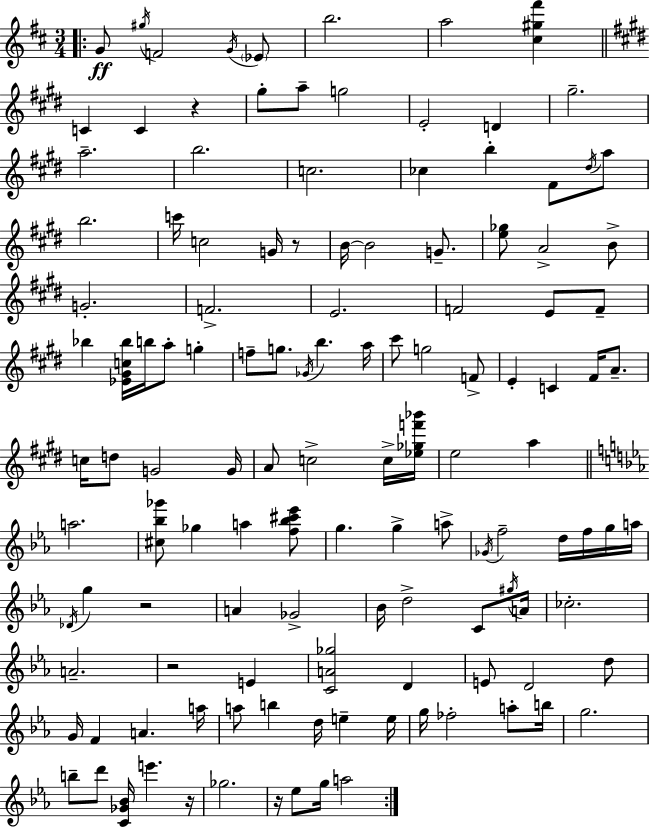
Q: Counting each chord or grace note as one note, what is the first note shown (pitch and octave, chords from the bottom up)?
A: G4